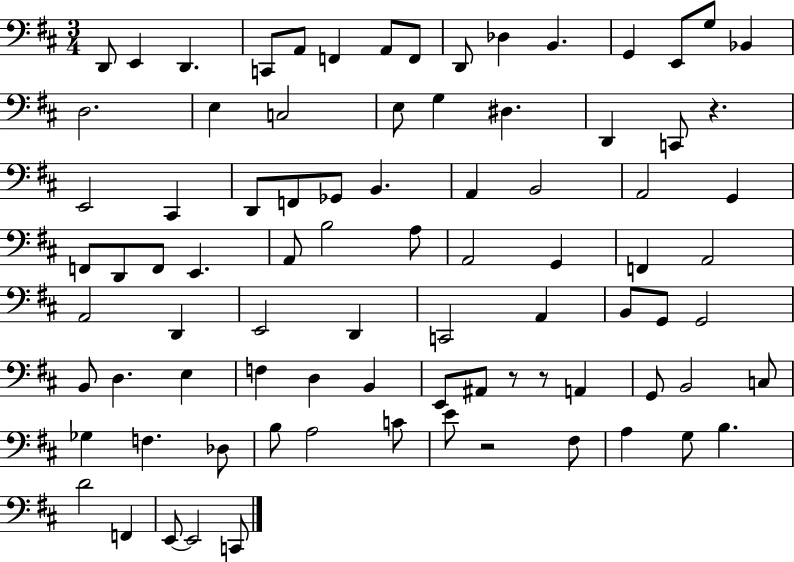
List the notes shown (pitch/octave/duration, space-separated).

D2/e E2/q D2/q. C2/e A2/e F2/q A2/e F2/e D2/e Db3/q B2/q. G2/q E2/e G3/e Bb2/q D3/h. E3/q C3/h E3/e G3/q D#3/q. D2/q C2/e R/q. E2/h C#2/q D2/e F2/e Gb2/e B2/q. A2/q B2/h A2/h G2/q F2/e D2/e F2/e E2/q. A2/e B3/h A3/e A2/h G2/q F2/q A2/h A2/h D2/q E2/h D2/q C2/h A2/q B2/e G2/e G2/h B2/e D3/q. E3/q F3/q D3/q B2/q E2/e A#2/e R/e R/e A2/q G2/e B2/h C3/e Gb3/q F3/q. Db3/e B3/e A3/h C4/e E4/e R/h F#3/e A3/q G3/e B3/q. D4/h F2/q E2/e E2/h C2/e